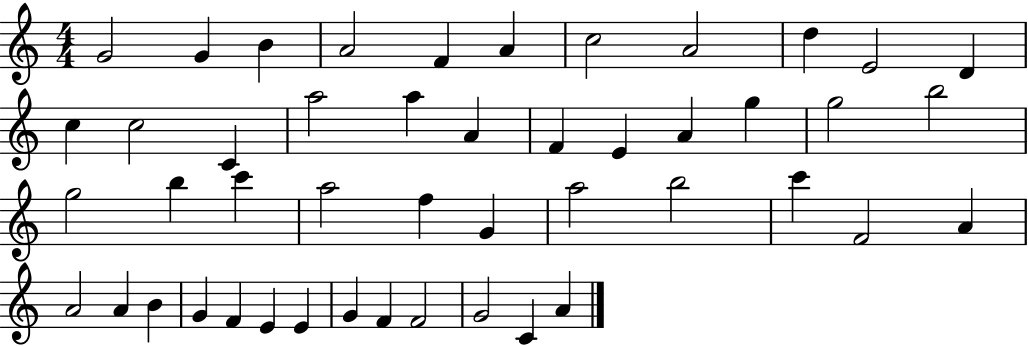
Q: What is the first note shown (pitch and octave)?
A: G4